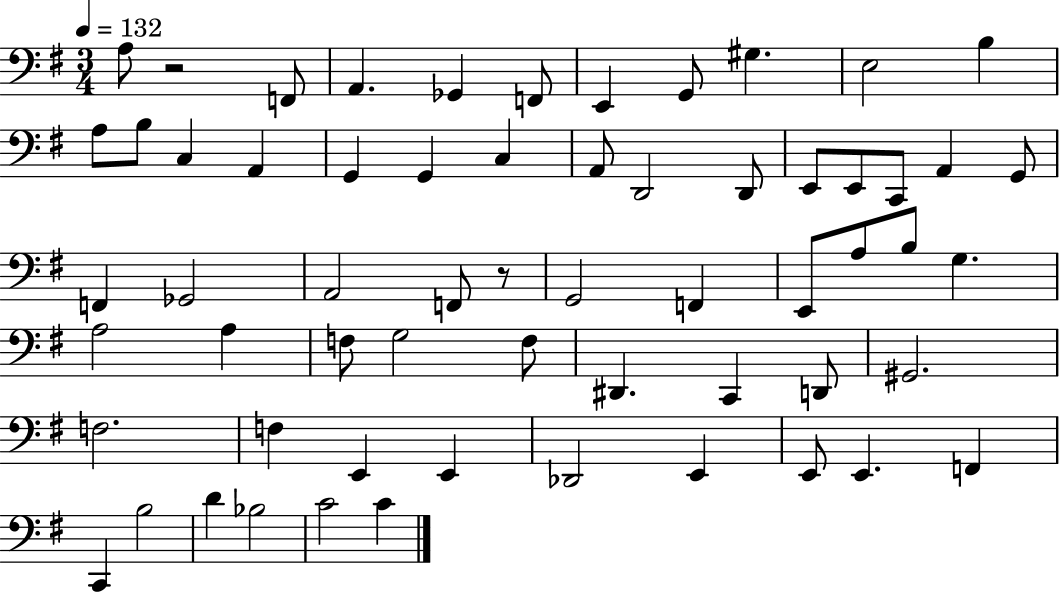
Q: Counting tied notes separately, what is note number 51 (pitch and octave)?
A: E2